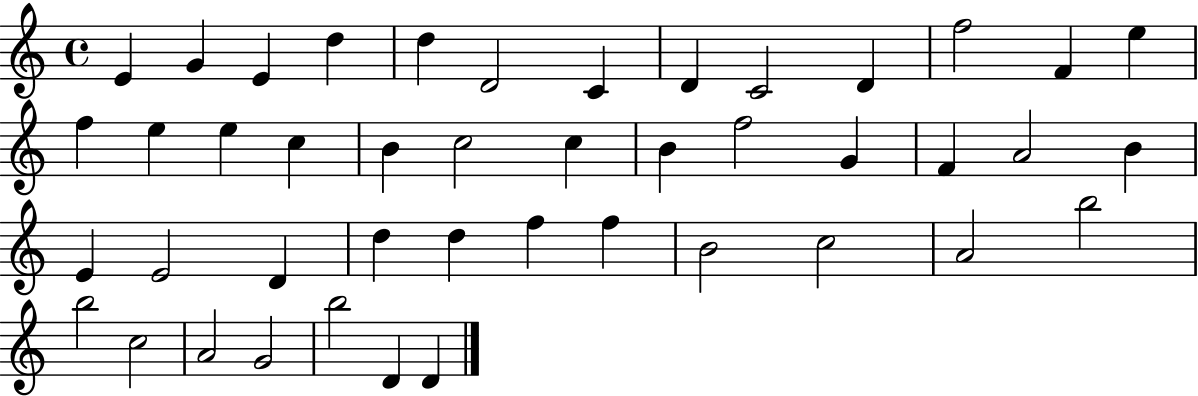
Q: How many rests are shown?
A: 0